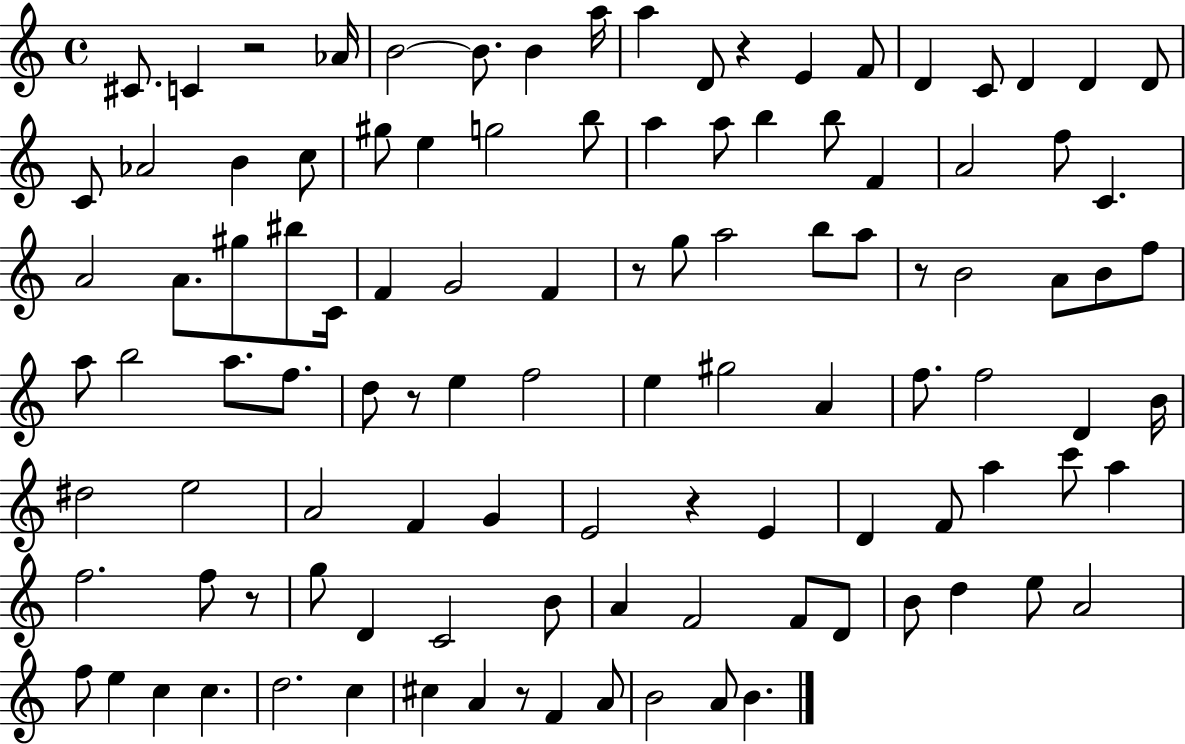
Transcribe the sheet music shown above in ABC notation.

X:1
T:
M:C
L:1/8
K:C
^C3/2 =C2 z4 _A/2 | B4- B3/2 B2 a/2 | a2 D z2 E2 F | D2 C D2 D2 D |
C _A4 B2 c | ^g e2 =g4 b | a2 a b2 b F2 | A4 f C3 |
A4 A3/2 ^g ^b C/2 | F2 G4 F2 | z g a4 b a | z B4 A B f |
a b4 a3/2 f3/2 | d z e2 f4 | e2 ^g4 A2 | f3/2 f4 D2 B/2 |
^d4 e4 | A4 F2 G2 | E4 z2 E2 | D2 F a2 c' a2 |
f6 f z | g D2 C4 B | A2 F4 F D | B d2 e A4 |
f e2 c2 c3 | d6 c2 | ^c2 A2 z F2 A | B4 A B3 |]